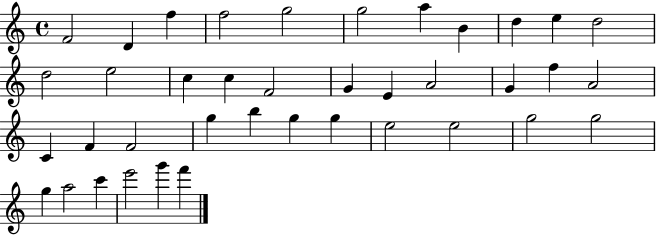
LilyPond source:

{
  \clef treble
  \time 4/4
  \defaultTimeSignature
  \key c \major
  f'2 d'4 f''4 | f''2 g''2 | g''2 a''4 b'4 | d''4 e''4 d''2 | \break d''2 e''2 | c''4 c''4 f'2 | g'4 e'4 a'2 | g'4 f''4 a'2 | \break c'4 f'4 f'2 | g''4 b''4 g''4 g''4 | e''2 e''2 | g''2 g''2 | \break g''4 a''2 c'''4 | e'''2 g'''4 f'''4 | \bar "|."
}